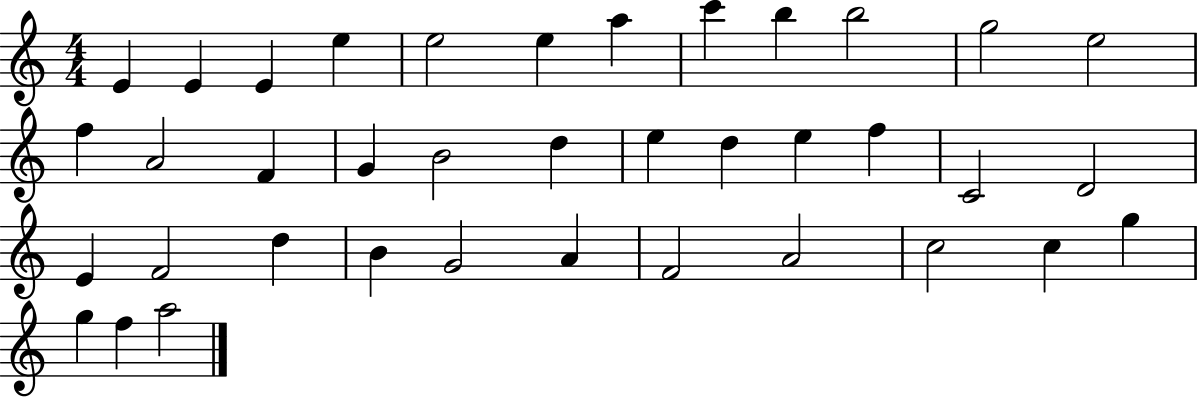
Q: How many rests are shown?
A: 0